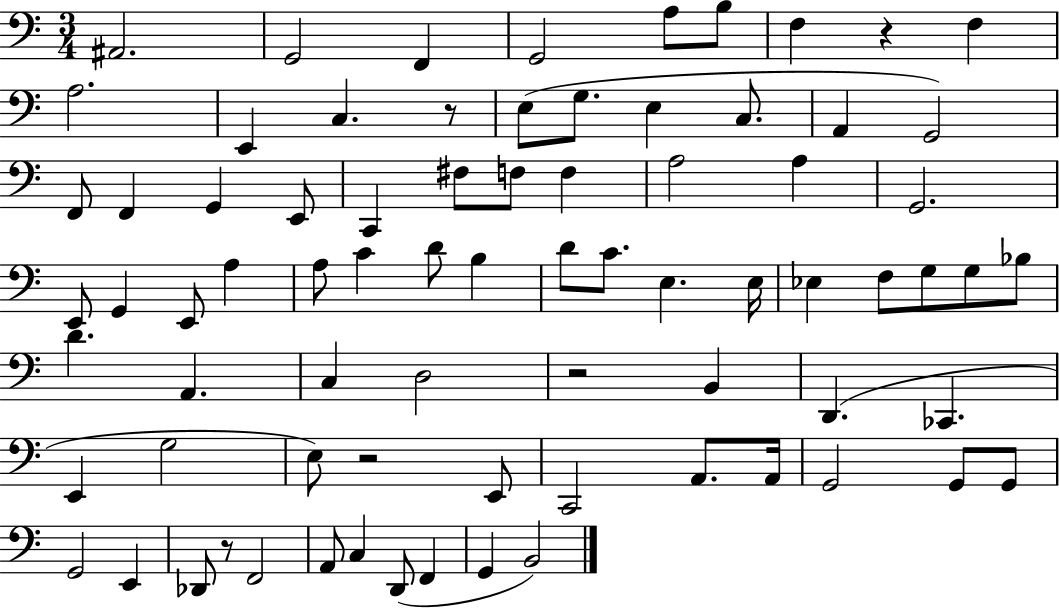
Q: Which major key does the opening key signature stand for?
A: C major